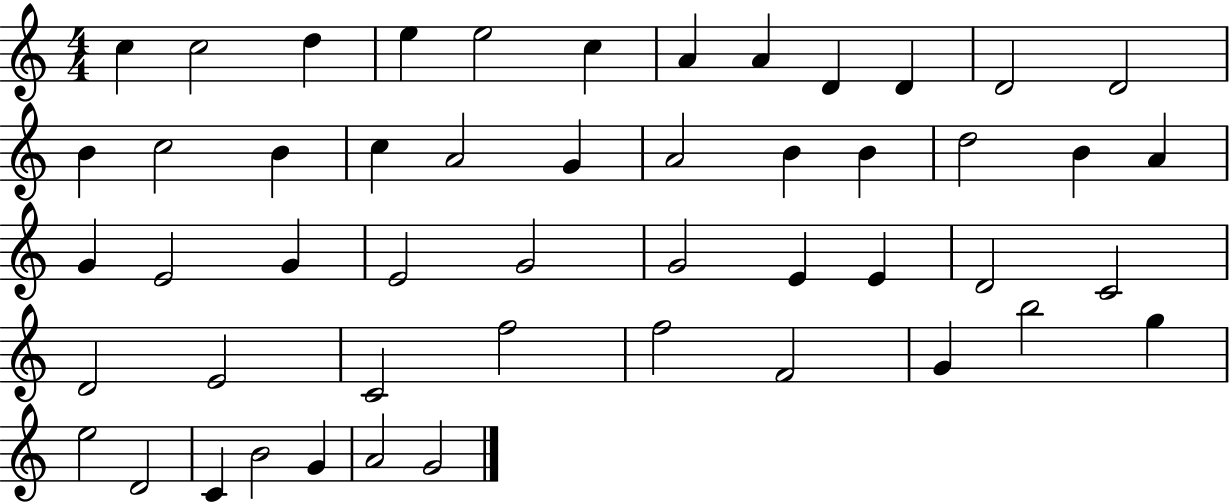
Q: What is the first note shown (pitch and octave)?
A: C5